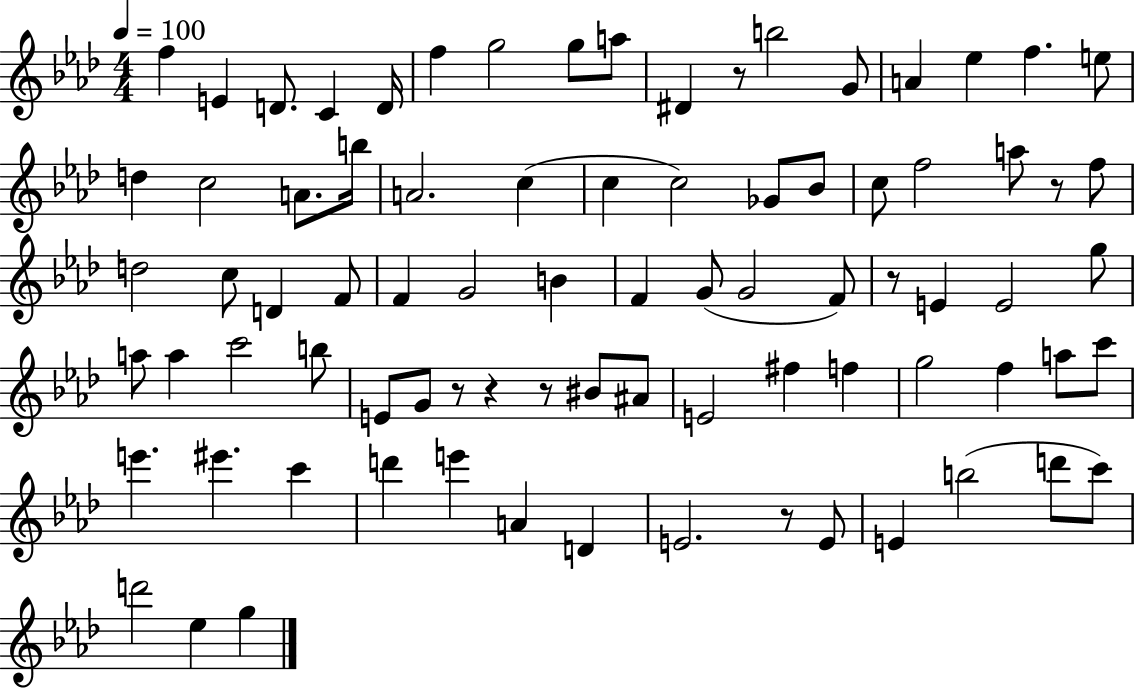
{
  \clef treble
  \numericTimeSignature
  \time 4/4
  \key aes \major
  \tempo 4 = 100
  f''4 e'4 d'8. c'4 d'16 | f''4 g''2 g''8 a''8 | dis'4 r8 b''2 g'8 | a'4 ees''4 f''4. e''8 | \break d''4 c''2 a'8. b''16 | a'2. c''4( | c''4 c''2) ges'8 bes'8 | c''8 f''2 a''8 r8 f''8 | \break d''2 c''8 d'4 f'8 | f'4 g'2 b'4 | f'4 g'8( g'2 f'8) | r8 e'4 e'2 g''8 | \break a''8 a''4 c'''2 b''8 | e'8 g'8 r8 r4 r8 bis'8 ais'8 | e'2 fis''4 f''4 | g''2 f''4 a''8 c'''8 | \break e'''4. eis'''4. c'''4 | d'''4 e'''4 a'4 d'4 | e'2. r8 e'8 | e'4 b''2( d'''8 c'''8) | \break d'''2 ees''4 g''4 | \bar "|."
}